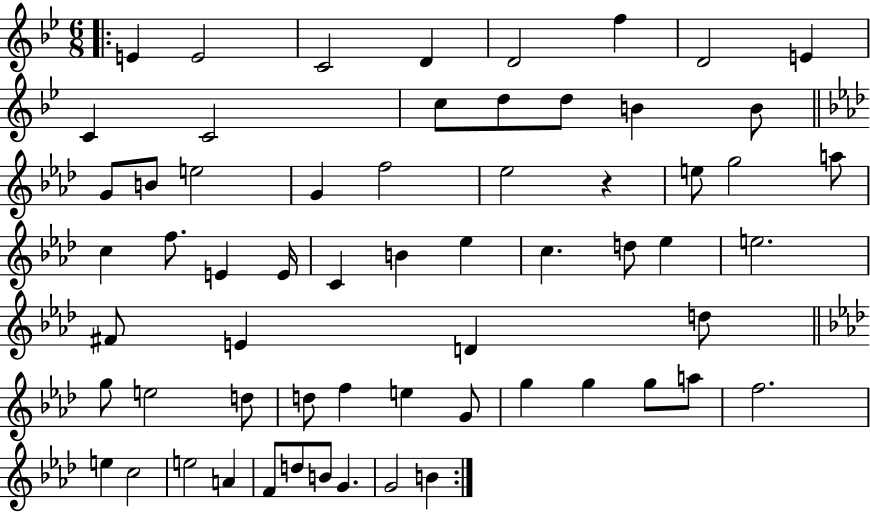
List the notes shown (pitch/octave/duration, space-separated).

E4/q E4/h C4/h D4/q D4/h F5/q D4/h E4/q C4/q C4/h C5/e D5/e D5/e B4/q B4/e G4/e B4/e E5/h G4/q F5/h Eb5/h R/q E5/e G5/h A5/e C5/q F5/e. E4/q E4/s C4/q B4/q Eb5/q C5/q. D5/e Eb5/q E5/h. F#4/e E4/q D4/q D5/e G5/e E5/h D5/e D5/e F5/q E5/q G4/e G5/q G5/q G5/e A5/e F5/h. E5/q C5/h E5/h A4/q F4/e D5/e B4/e G4/q. G4/h B4/q